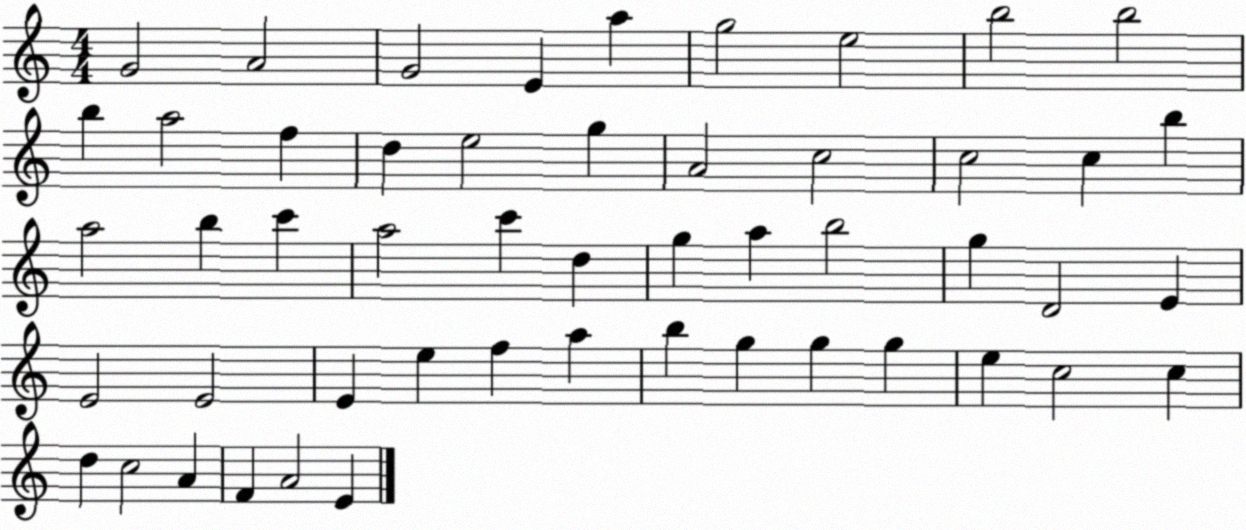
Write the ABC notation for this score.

X:1
T:
M:4/4
L:1/8
K:C
G4 A4 | G4 E2 a2 | g4 e4 | b4 b4 |
b2 a4 f2 | d2 e4 g2 | A4 c4 | c4 c2 b2 |
a4 b2 c'2 | a4 c'2 d2 | g2 a2 b4 | g2 D4 E2 |
E4 E4 | E2 e2 f2 a2 | b2 g2 g2 g2 | e2 c4 c2 |
d2 c4 A2 | F2 A4 E2 |]